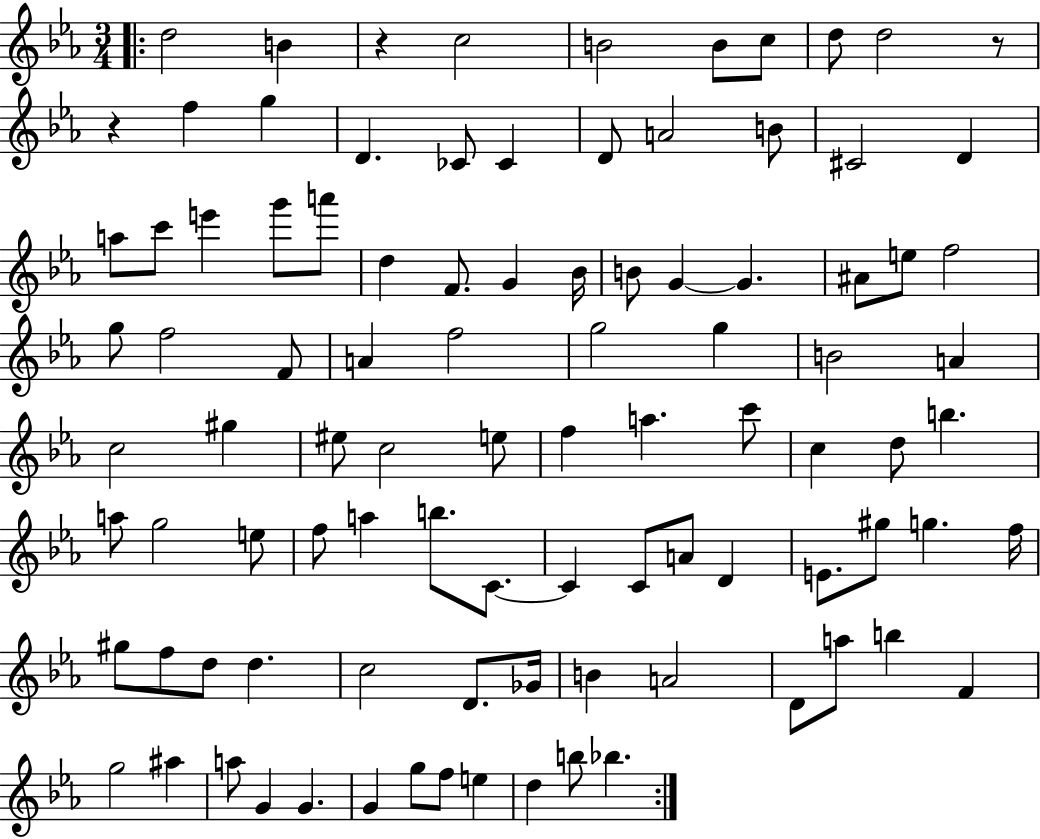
{
  \clef treble
  \numericTimeSignature
  \time 3/4
  \key ees \major
  \repeat volta 2 { \bar ".|:" d''2 b'4 | r4 c''2 | b'2 b'8 c''8 | d''8 d''2 r8 | \break r4 f''4 g''4 | d'4. ces'8 ces'4 | d'8 a'2 b'8 | cis'2 d'4 | \break a''8 c'''8 e'''4 g'''8 a'''8 | d''4 f'8. g'4 bes'16 | b'8 g'4~ g'4. | ais'8 e''8 f''2 | \break g''8 f''2 f'8 | a'4 f''2 | g''2 g''4 | b'2 a'4 | \break c''2 gis''4 | eis''8 c''2 e''8 | f''4 a''4. c'''8 | c''4 d''8 b''4. | \break a''8 g''2 e''8 | f''8 a''4 b''8. c'8.~ | c'4 c'8 a'8 d'4 | e'8. gis''8 g''4. f''16 | \break gis''8 f''8 d''8 d''4. | c''2 d'8. ges'16 | b'4 a'2 | d'8 a''8 b''4 f'4 | \break g''2 ais''4 | a''8 g'4 g'4. | g'4 g''8 f''8 e''4 | d''4 b''8 bes''4. | \break }
}